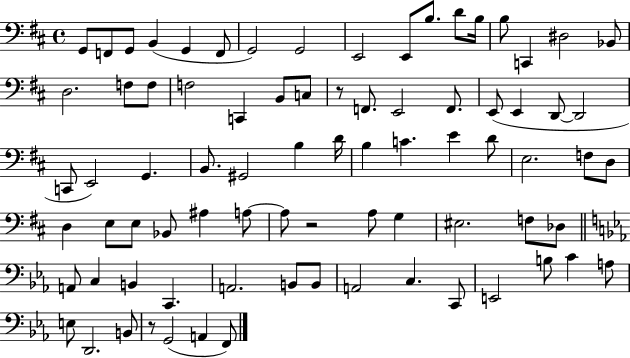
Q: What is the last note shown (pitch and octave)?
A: F2